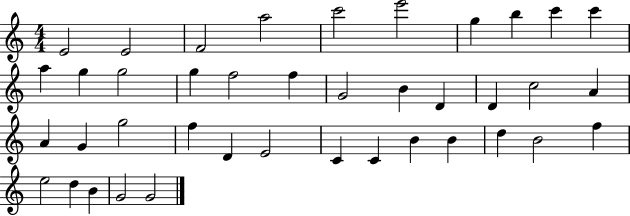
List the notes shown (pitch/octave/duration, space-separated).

E4/h E4/h F4/h A5/h C6/h E6/h G5/q B5/q C6/q C6/q A5/q G5/q G5/h G5/q F5/h F5/q G4/h B4/q D4/q D4/q C5/h A4/q A4/q G4/q G5/h F5/q D4/q E4/h C4/q C4/q B4/q B4/q D5/q B4/h F5/q E5/h D5/q B4/q G4/h G4/h